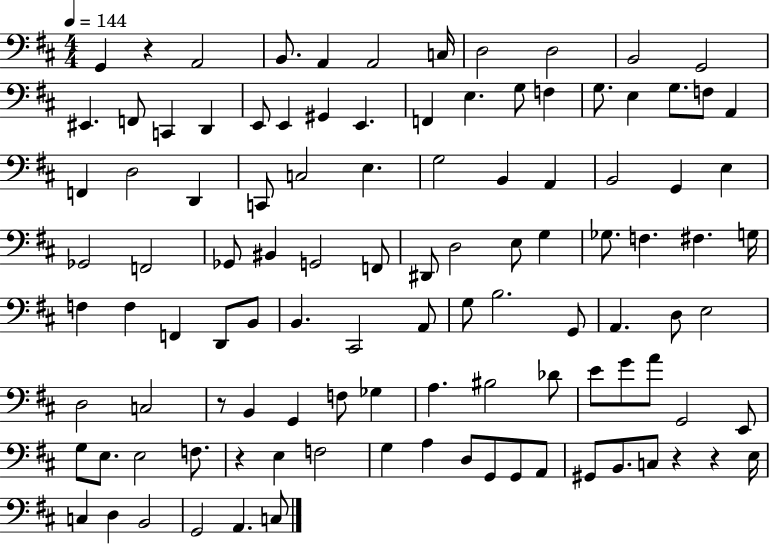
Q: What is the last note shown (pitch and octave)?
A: C3